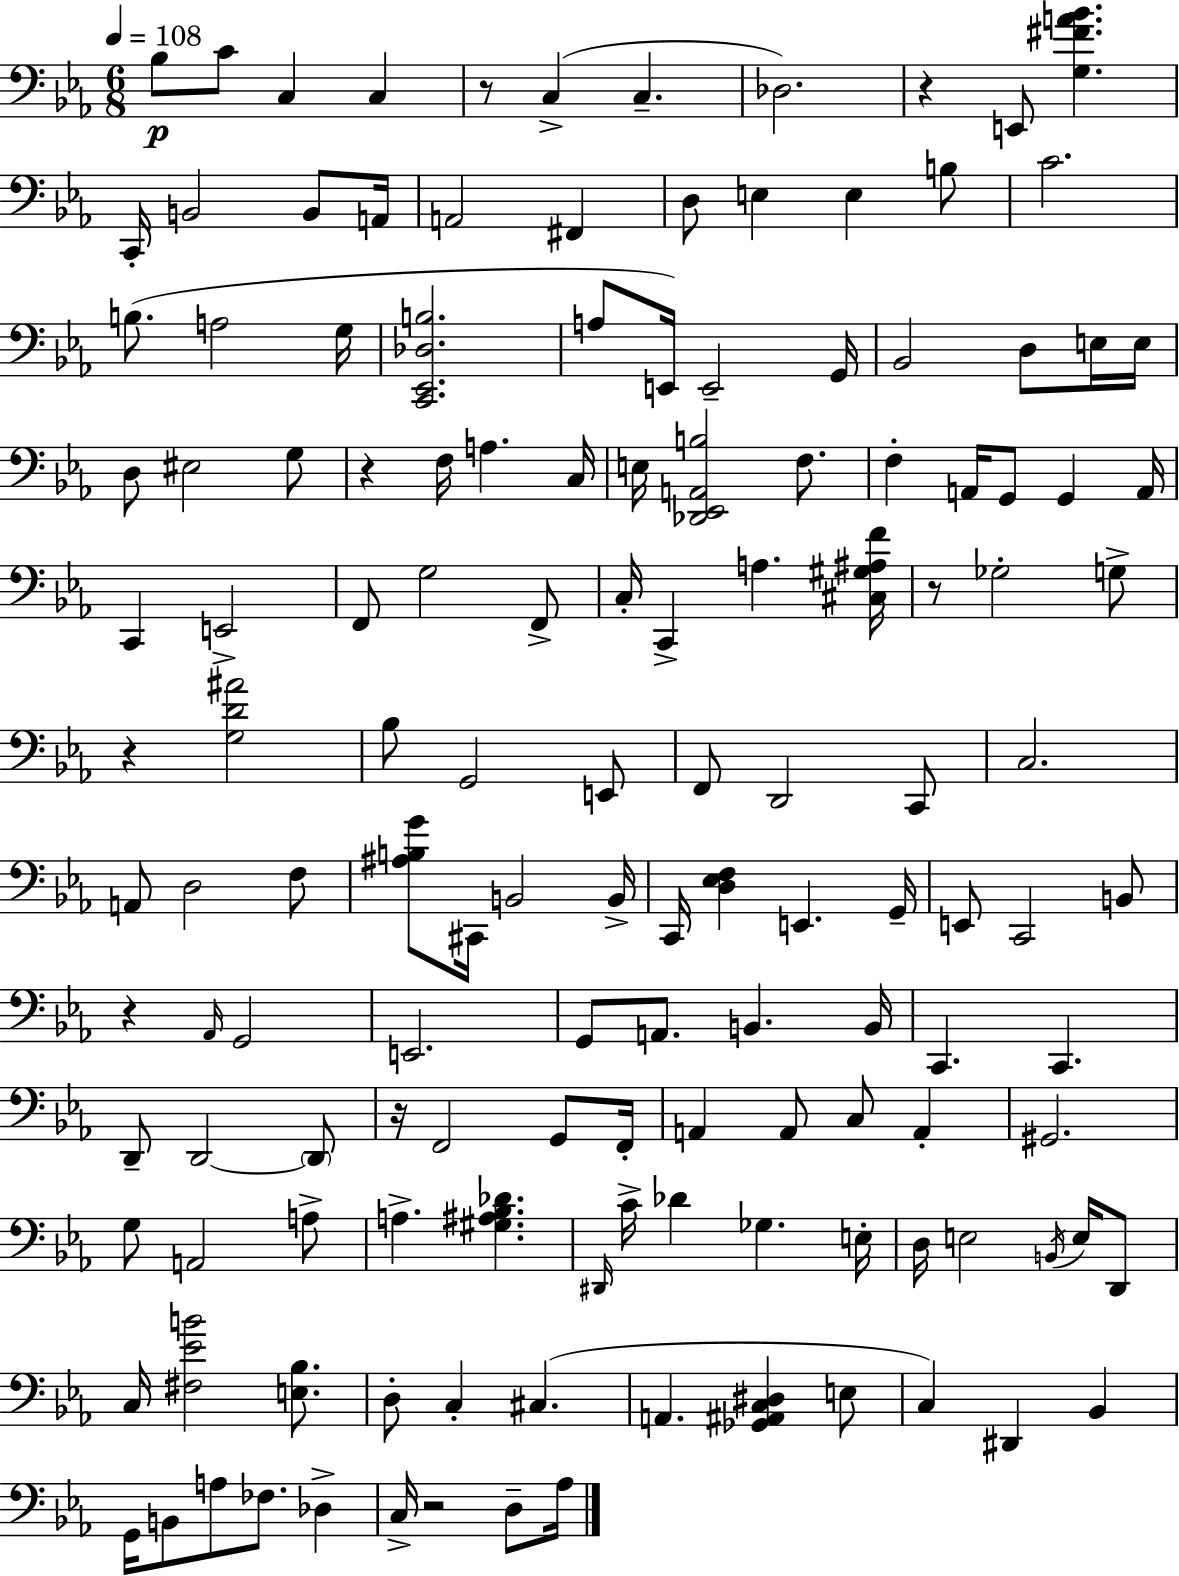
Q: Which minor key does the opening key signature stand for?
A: C minor